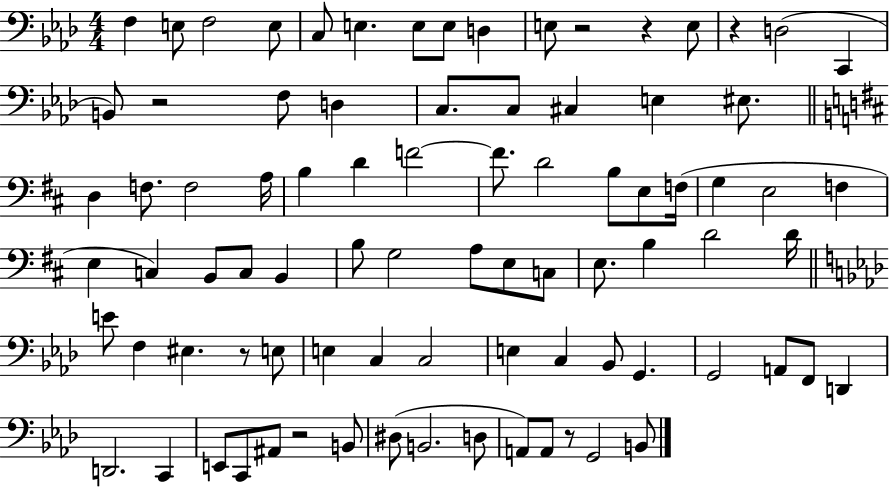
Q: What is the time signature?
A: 4/4